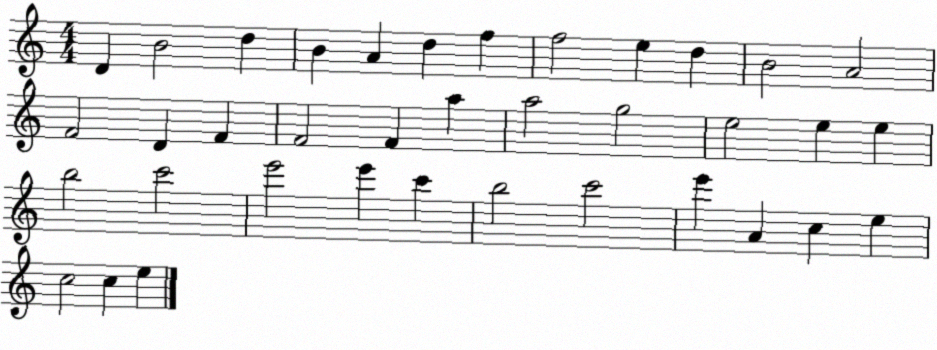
X:1
T:
M:4/4
L:1/8
K:C
D2 B4 d2 | B2 A2 d2 f2 | f4 e2 d2 | B4 A4 |
F4 D2 F2 | F4 F2 a2 | a4 g4 | e4 e2 e2 |
b4 c'4 | e'4 e'2 c'2 | b4 c'4 | e'2 A2 c2 e2 |
c4 c2 e2 |]